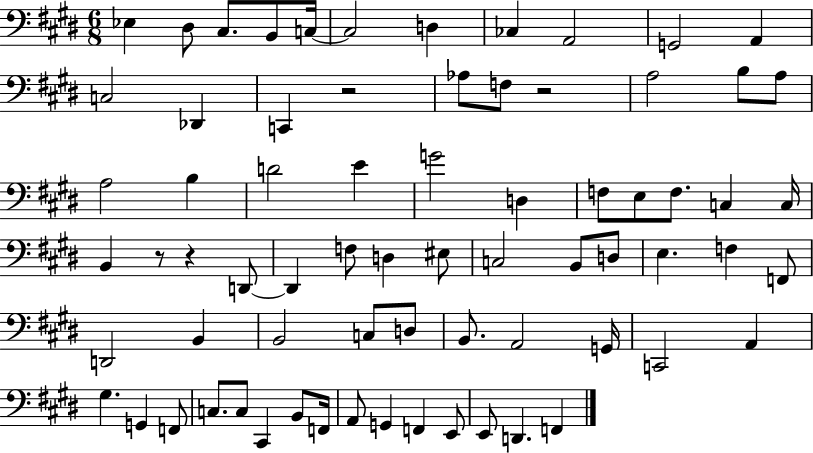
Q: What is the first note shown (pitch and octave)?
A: Eb3